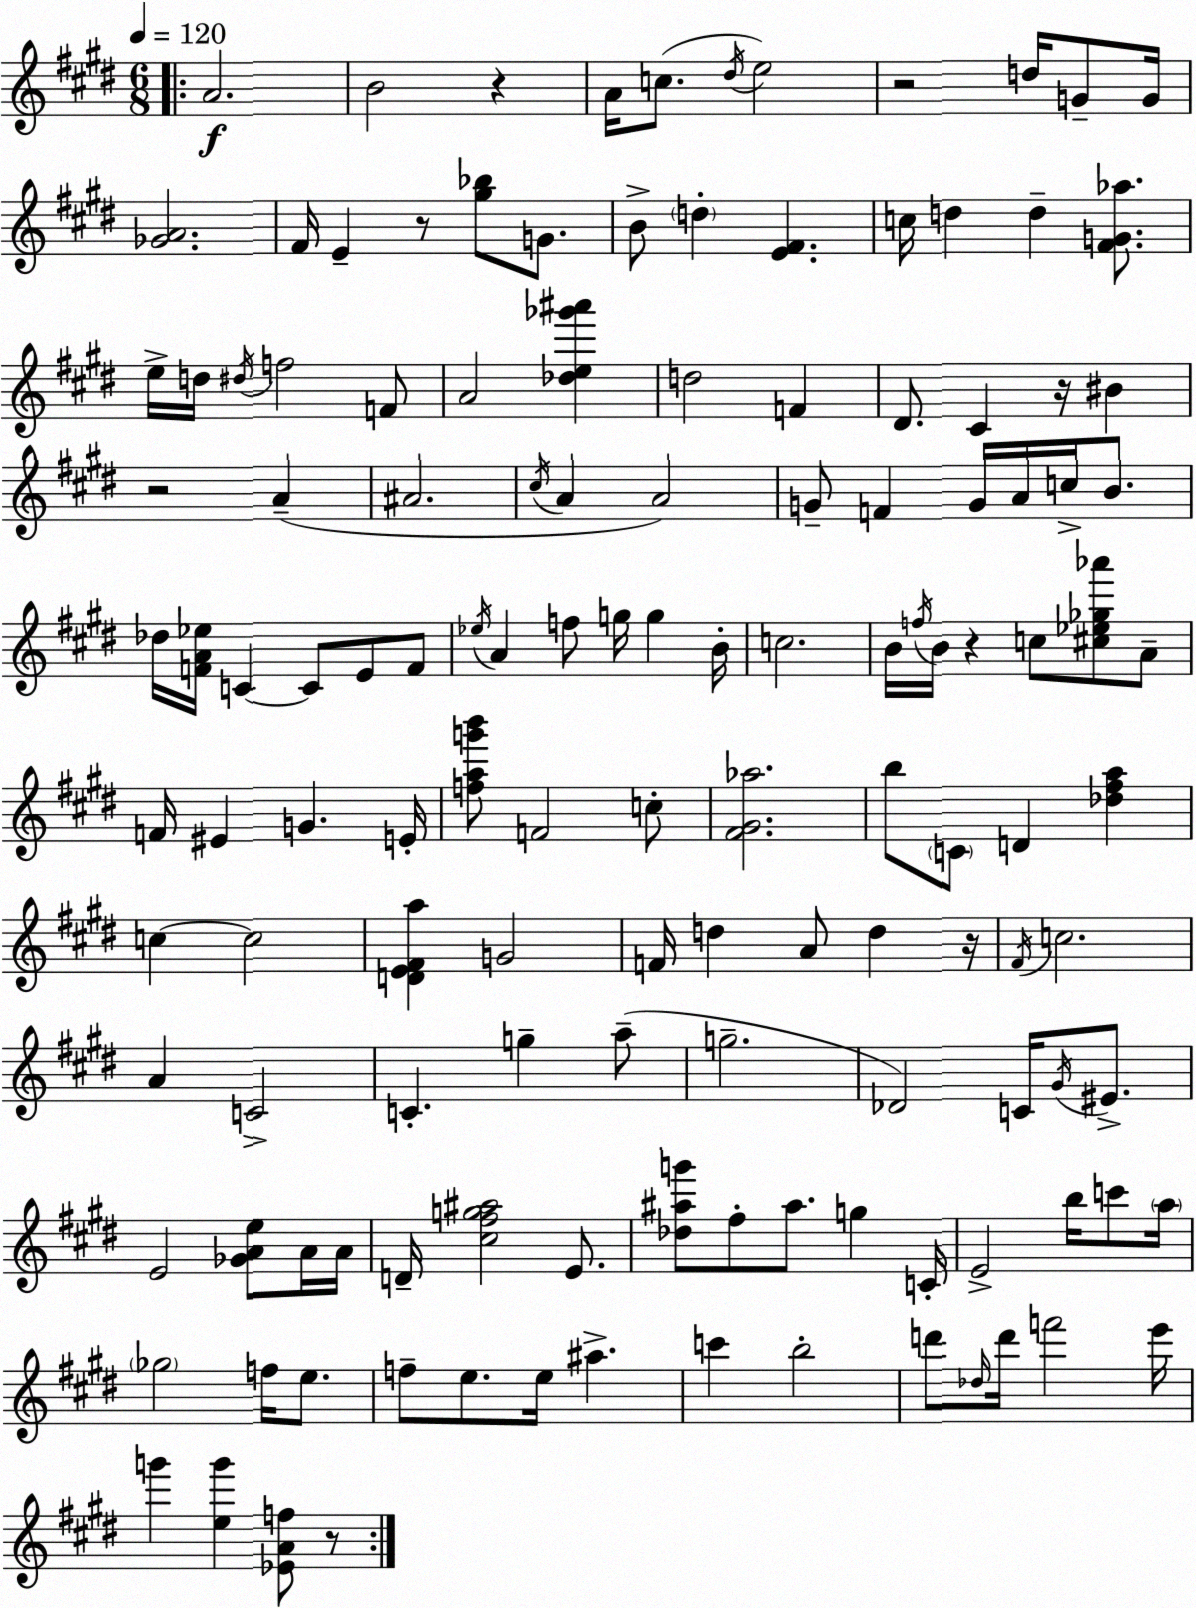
X:1
T:
M:6/8
L:1/8
Q:1/4=120
K:E
|: !f!A6 | B4 z2 | A/2 (=c3/2 {/d/2} e4) | z4 =d/2 !tenuto!=G =G/2 |
[_GA]6 | F/2 !tenuto!E2 z [g_b] =G3/2 | !accent!B .=d2 [EF]3 | =c/2 =d2 !tenuto!=d2 [F=G_a]3/2 |
!accent!e/2 =d/2 {/^d/2} =f4 =F | A4 [_de_g'^a']2 | =d4 =F2 | D3/2 C2 z/2 ^B2 |
z4 (!tenuto!A2 | ^A6 | {/c/2} A2 A4) | !tenuto!=G =F2 =G/2 A/2 !accent!=c/2 B3/2 |
_d/2 [=FA_e]/2 =C2- =C =E =F | {/_e/2} A2 =f =g/2 =g2 .B/2 | =c6 | B/2 {/=f/2} B/2 z2 =c [^c_e_g_a'] !tenuto!=A |
=F/2 ^E2 =G3 .=E/2 | [=fa=g'b'] =F4 .=c | [FG_a]6 | b =C =D2 [_dfa]2 |
=c2- =c4 | [=DEFa]2 =G4 | =F/2 =d2 A =d2 z/2 | {/F/2} =c6 |
A2 !accent!=C4 | .=C3 !tenuto!=g2 (!tenuto!a | !tenuto!=g6 | _D4) =C/2 {/G/2} !accent!^E3/2 |
E4 [_GAe] A/2 A/2 | !tenuto!=D/2 [cf=g^a]4 E3/2 | [_d^a=g'] .f ^a3/2 =g2 .=C/2 | !accent!E4 b/2 =c' a/2 |
_g4 =f/2 e3/2 | !tenuto!=f e3/2 e/2 !accent!^a3 | =c'2 .b4 | =d' {_d/2} =d'/2 =f'4 e'/2 |
=g'2 [e=g']2 [_EA=f] z :|